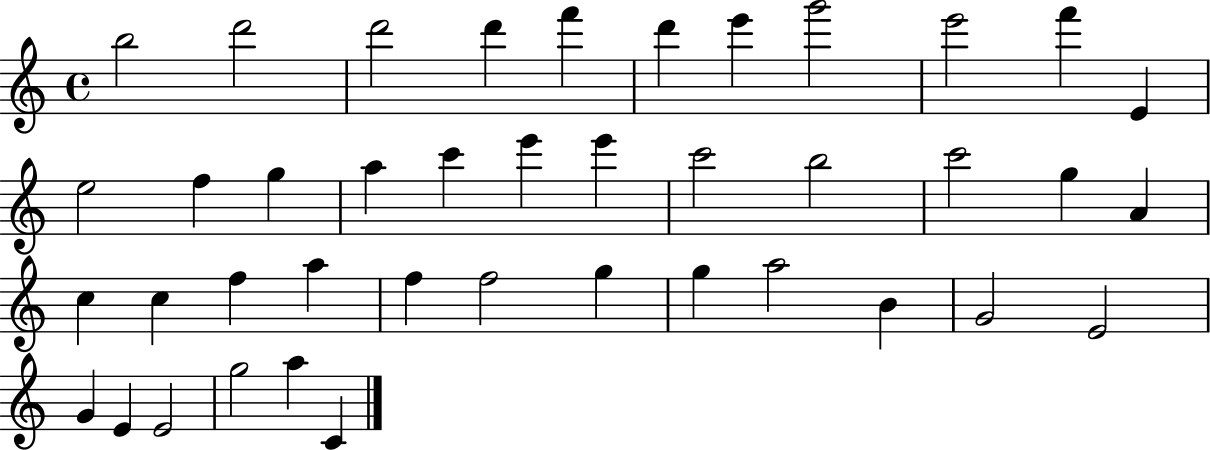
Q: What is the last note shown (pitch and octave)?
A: C4